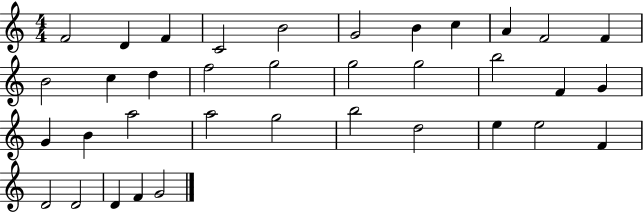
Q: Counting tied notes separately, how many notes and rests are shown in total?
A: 36